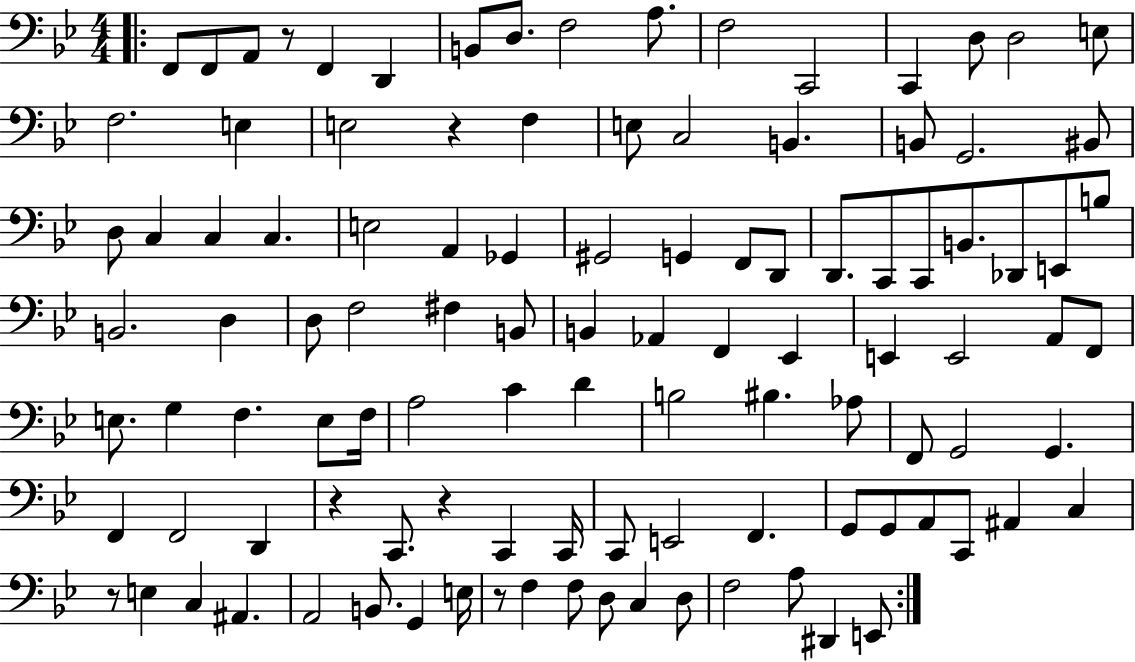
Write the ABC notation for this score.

X:1
T:
M:4/4
L:1/8
K:Bb clef=bass
|: F,, F,, A,, z F,,2 D,,2 | =B,, D,3/2 F,4 A,3/2 | F,4 C,,4 | C,,2 D, D,4 =E, |
F,6 =E,2 | =E,4 z2 F,2 | =E, C,4 =B,,3 | =B,, G,,6 ^B,, |
D, C,2 C,2 C,3 | =E,4 A,,2 _G,,2 | ^G,,4 =G,,2 F,, D,, | D,,3/2 C,, C,, =B,,3/2 _D,, =E,, =B, |
=B,,6 D,2 | D, F,4 ^F,2 =B,, | =B,,2 _A,,2 F,,2 E,,2 | =E,,2 =E,,4 A,, F,, |
=E,3/2 G,2 F,3 =E, F,/2 | A,4 C2 D2 | =B,4 ^B,3 _A, | F,, G,,4 G,,3 |
F,,2 F,,4 D,,2 | z2 C,,3/2 z2 C,,2 C,,/2 | C,, =E,,4 F,,3 | G,, G,, A,, C,, ^A,,2 C,2 |
z =E,2 C,2 ^A,,3 | A,,4 =B,,3/2 G,,2 =E,/2 | z F,2 F, D, C,2 D, | F,4 A, ^D,,2 =E,, :|